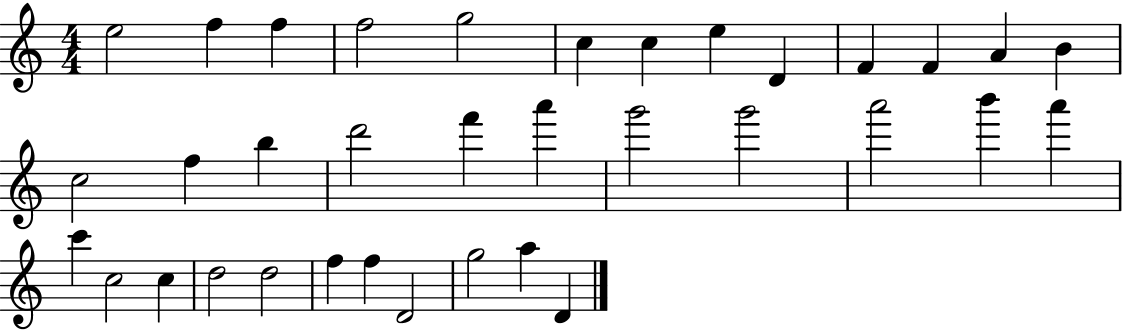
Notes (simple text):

E5/h F5/q F5/q F5/h G5/h C5/q C5/q E5/q D4/q F4/q F4/q A4/q B4/q C5/h F5/q B5/q D6/h F6/q A6/q G6/h G6/h A6/h B6/q A6/q C6/q C5/h C5/q D5/h D5/h F5/q F5/q D4/h G5/h A5/q D4/q